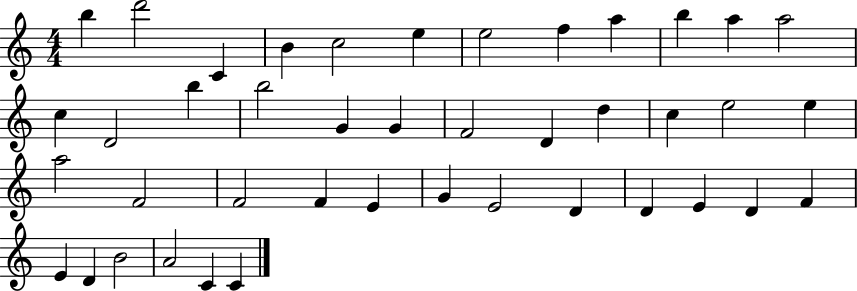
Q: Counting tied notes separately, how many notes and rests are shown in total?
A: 42